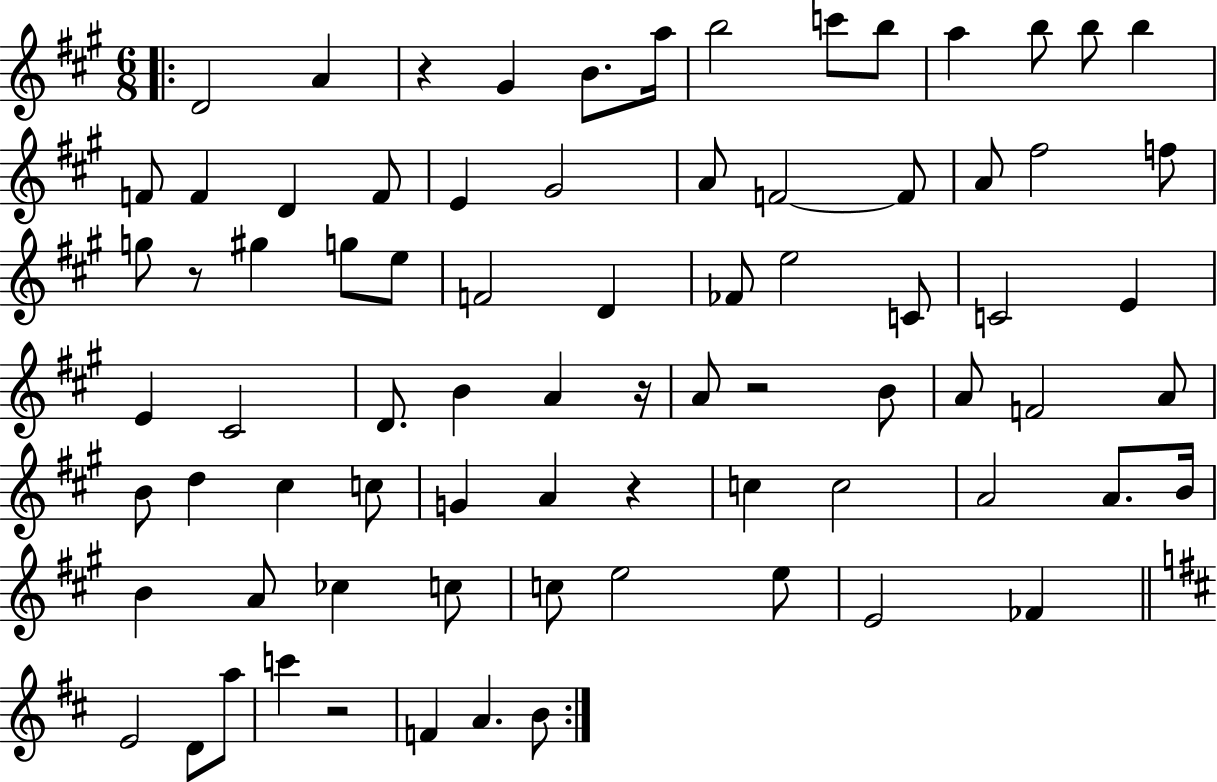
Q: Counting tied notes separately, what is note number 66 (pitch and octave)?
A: E4